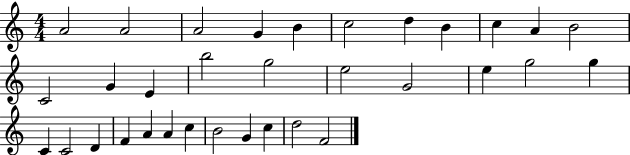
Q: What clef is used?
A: treble